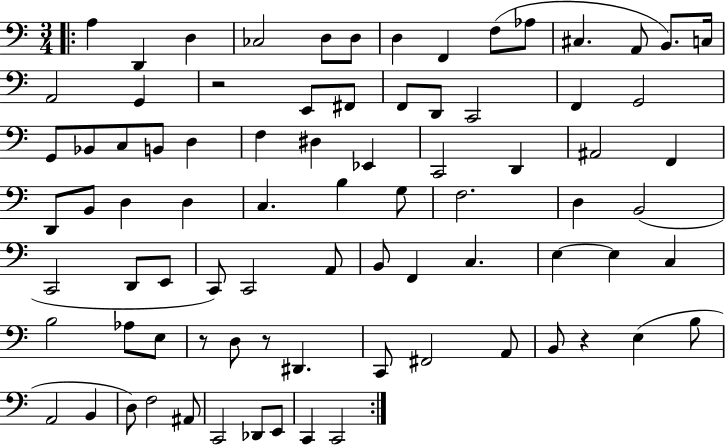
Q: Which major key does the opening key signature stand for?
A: C major